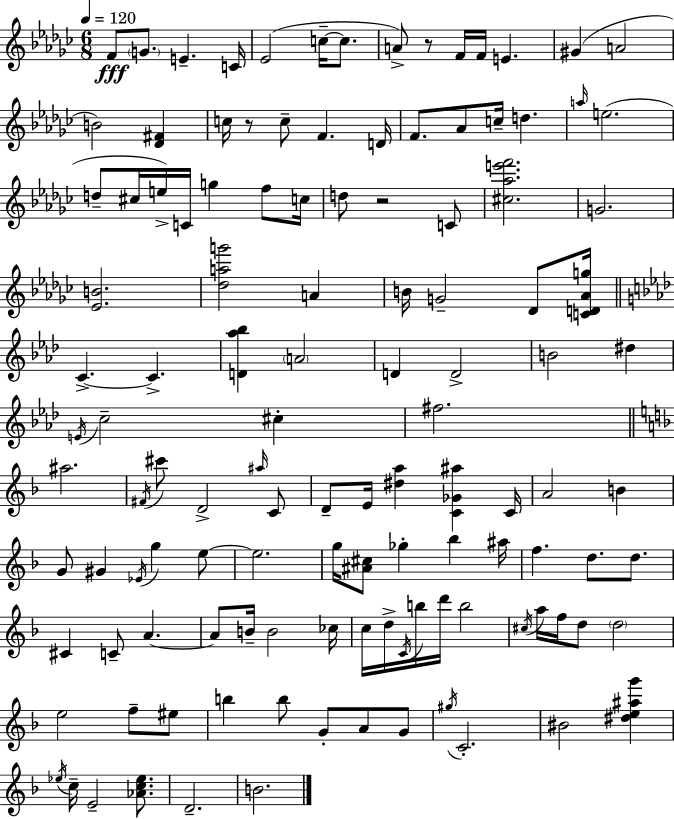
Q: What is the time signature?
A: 6/8